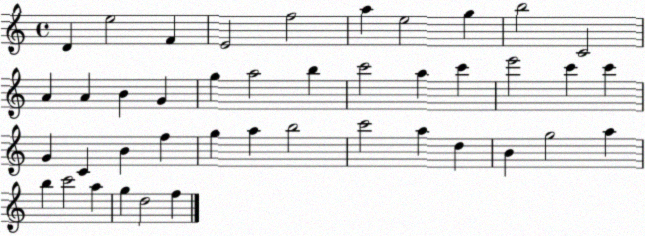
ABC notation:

X:1
T:
M:C
L:1/8
K:C
D2 e4 F2 | E4 f4 | a2 e4 g2 | b4 C4 |
A2 A2 B2 G2 | g2 a4 b2 | c'4 a2 c'2 | e'4 c'2 c'2 |
G2 C2 B2 f2 | g2 a2 b4 | c'4 a2 d2 | B2 g4 a2 |
b2 c'4 a2 | g2 d4 f2 |]